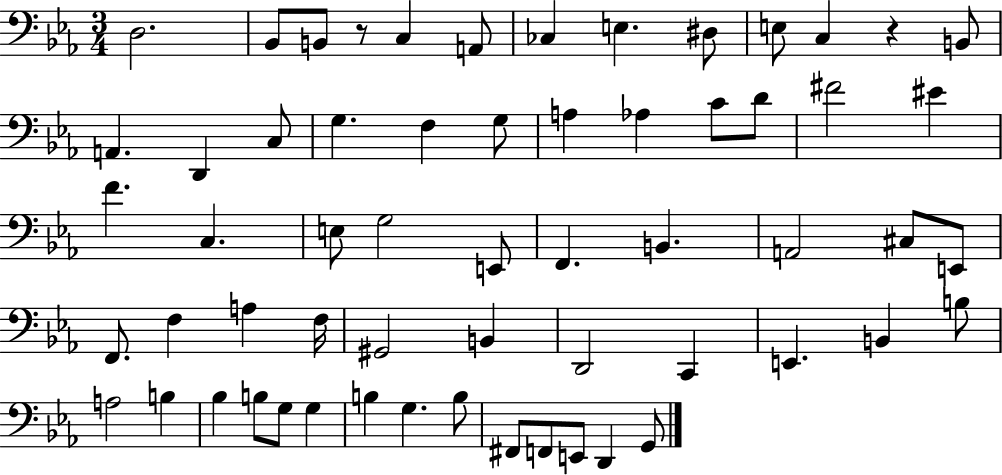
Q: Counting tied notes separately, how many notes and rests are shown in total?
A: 60